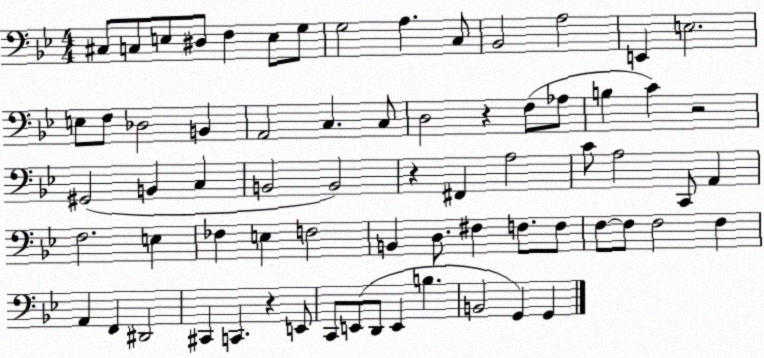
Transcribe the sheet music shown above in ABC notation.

X:1
T:
M:4/4
L:1/8
K:Bb clef=bass
^C, =C, =E, ^D, F,2 =E, G, | G,4 A,3 C, | B,,4 A,4 | =E,,2 =E,6 |
=E, F, _D,4 =B,,2 | A,,4 C,3 C, | D,4 z2 (F, _A, | =B,2 C2) z4 |
(^G,,4 =B,,2 C,2 | =B,,4 =B,,4) | z2 ^F,,2 A,4 | C A,4 C,, A,,2 |
F,6 =E,2 | _F,2 =E,2 =F,4 | =B,,2 D,3/2 ^F,2 =F,3/2 =F, | F,- F, F,4 F,2 |
A,,2 F,,2 ^D,,4 | ^C,,2 =C,,3 z2 =E,, | C,, (=E,, D,, =E,,2 =B,3 | =B,,4 G,,2) G,,2 |]